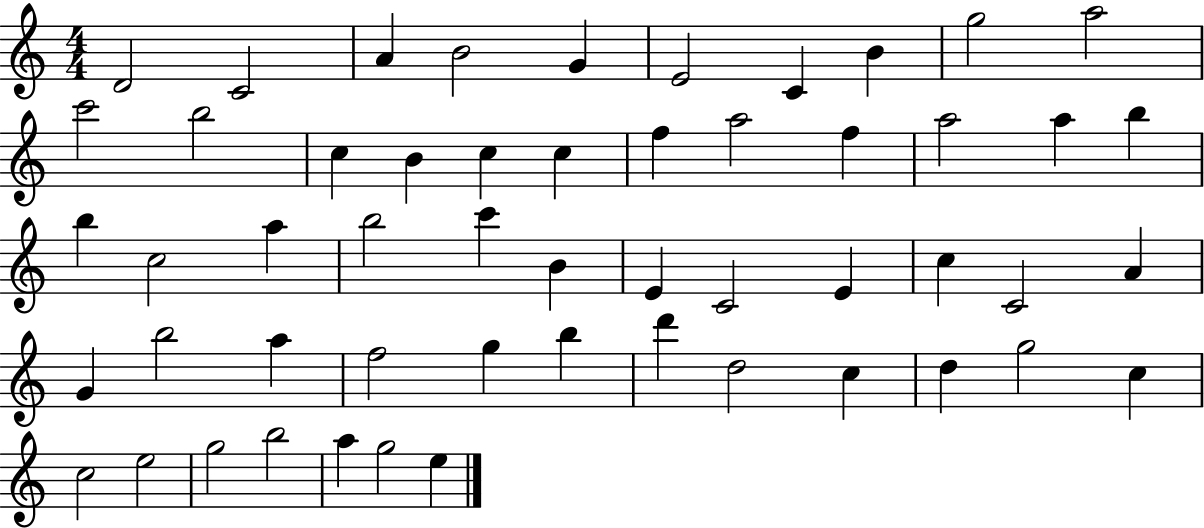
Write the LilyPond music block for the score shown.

{
  \clef treble
  \numericTimeSignature
  \time 4/4
  \key c \major
  d'2 c'2 | a'4 b'2 g'4 | e'2 c'4 b'4 | g''2 a''2 | \break c'''2 b''2 | c''4 b'4 c''4 c''4 | f''4 a''2 f''4 | a''2 a''4 b''4 | \break b''4 c''2 a''4 | b''2 c'''4 b'4 | e'4 c'2 e'4 | c''4 c'2 a'4 | \break g'4 b''2 a''4 | f''2 g''4 b''4 | d'''4 d''2 c''4 | d''4 g''2 c''4 | \break c''2 e''2 | g''2 b''2 | a''4 g''2 e''4 | \bar "|."
}